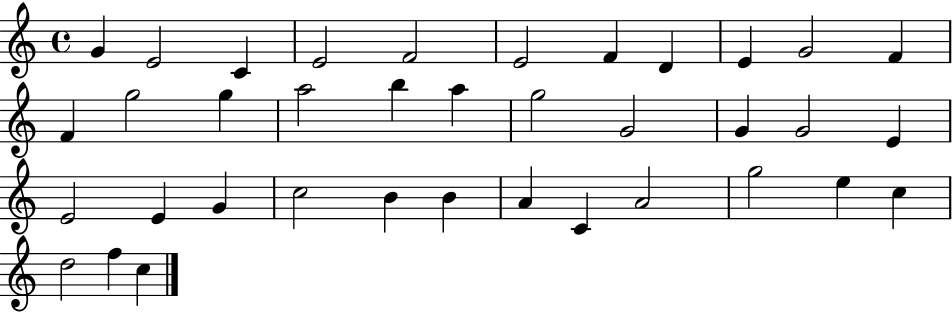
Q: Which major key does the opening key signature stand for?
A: C major